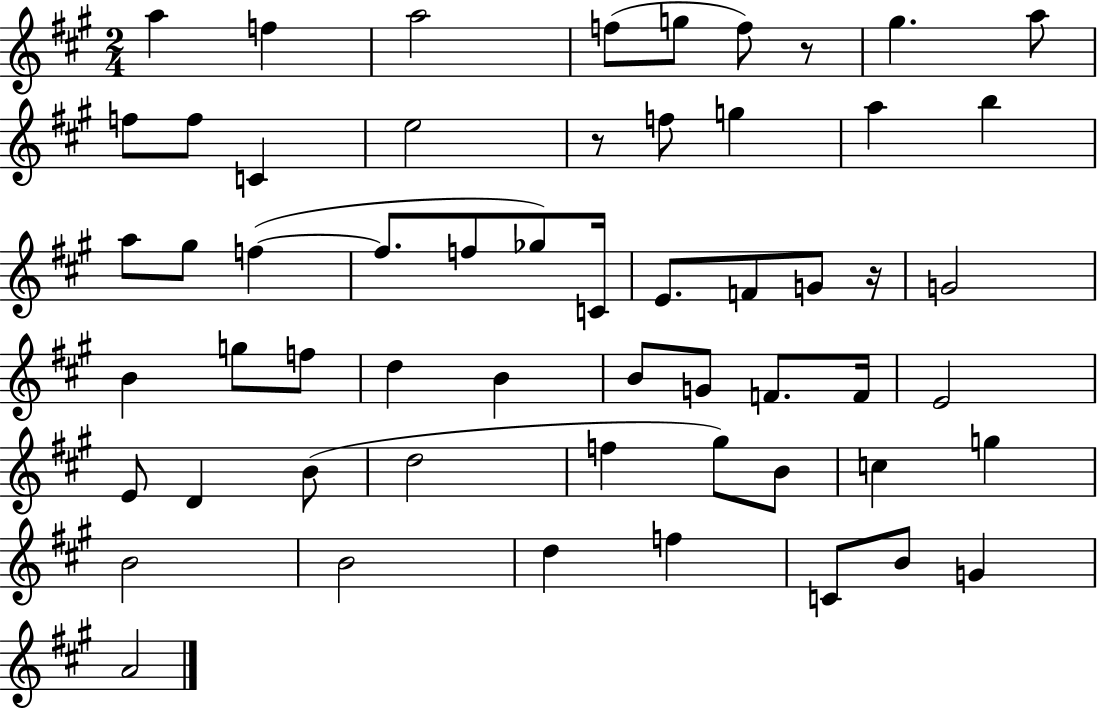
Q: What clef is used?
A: treble